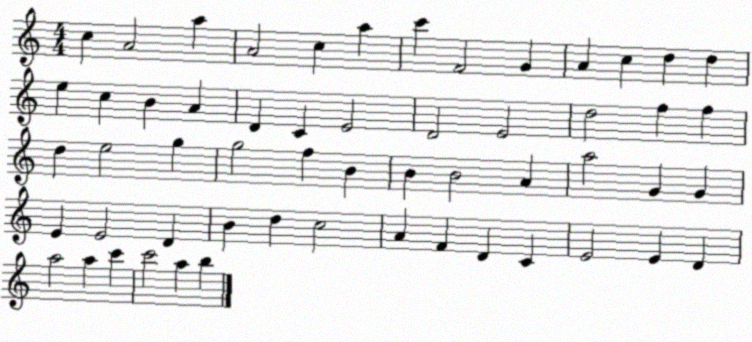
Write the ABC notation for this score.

X:1
T:
M:4/4
L:1/8
K:C
c2 A4 a2 | A4 c2 a2 | c'2 F4 G2 | A2 c2 d2 d2 |
e2 c2 B2 A2 | D2 C2 E4 | D4 E4 | d4 f2 f2 |
d2 e4 g2 | g4 f2 B2 | B2 B4 A2 | a4 G2 G2 |
E2 E4 D2 | B2 d2 c4 | A2 F2 D2 C2 | E4 E2 D2 |
a4 a2 c'2 | c'4 a2 b2 |]